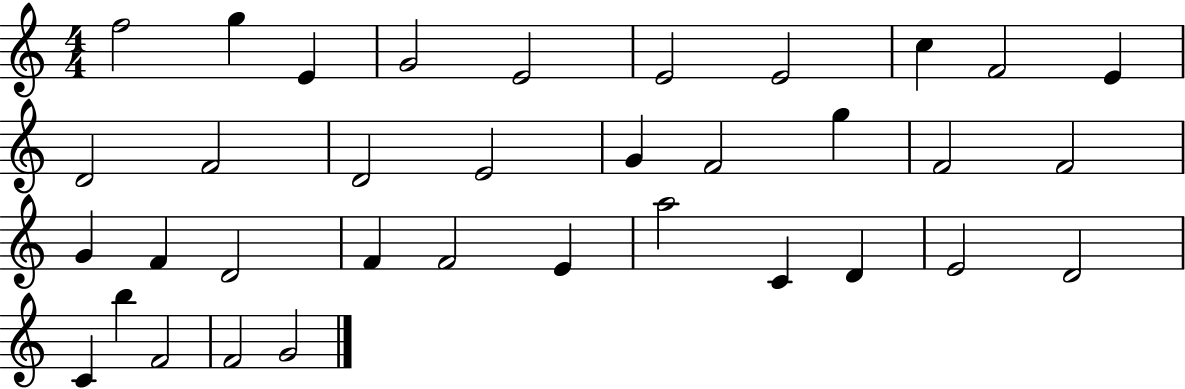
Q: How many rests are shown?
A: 0